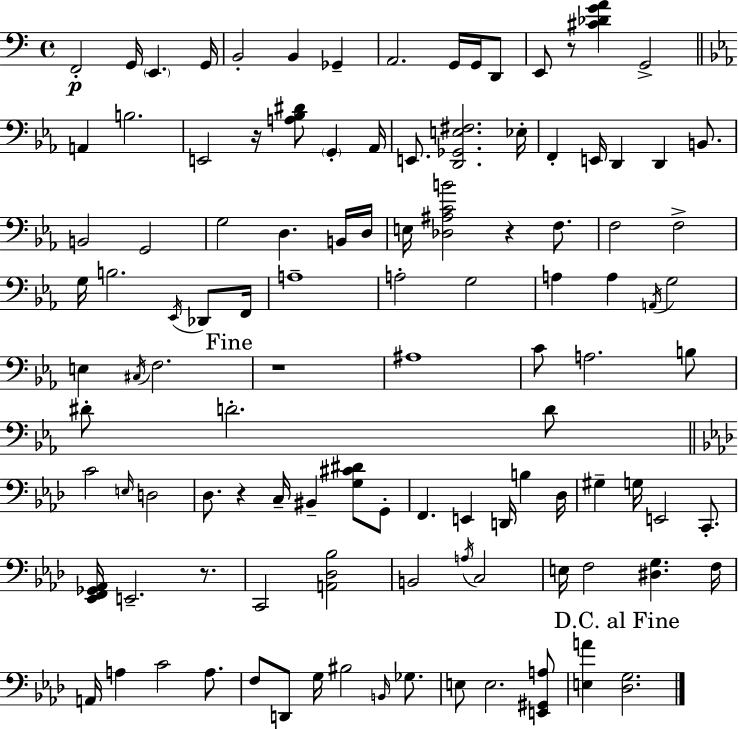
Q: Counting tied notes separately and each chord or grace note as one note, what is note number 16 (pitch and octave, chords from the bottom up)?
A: B3